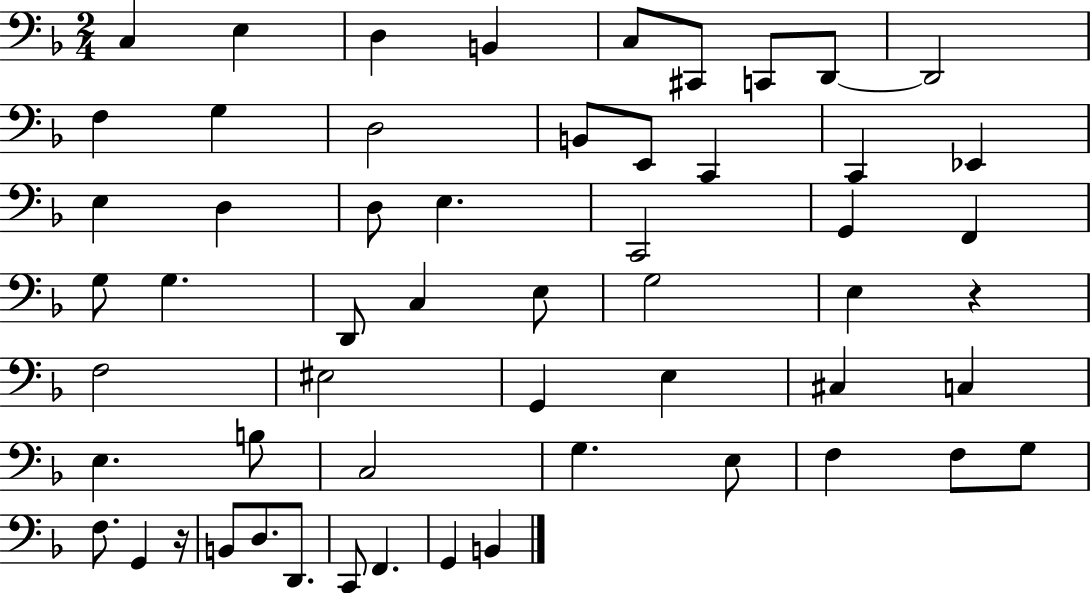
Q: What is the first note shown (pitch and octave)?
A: C3